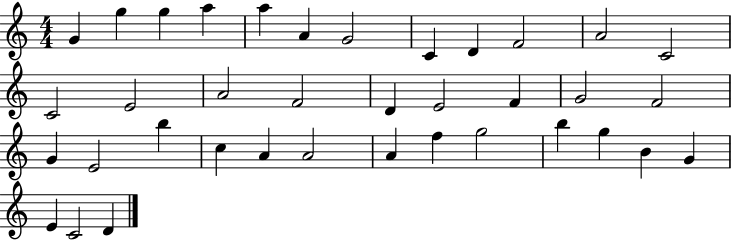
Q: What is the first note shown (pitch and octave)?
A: G4